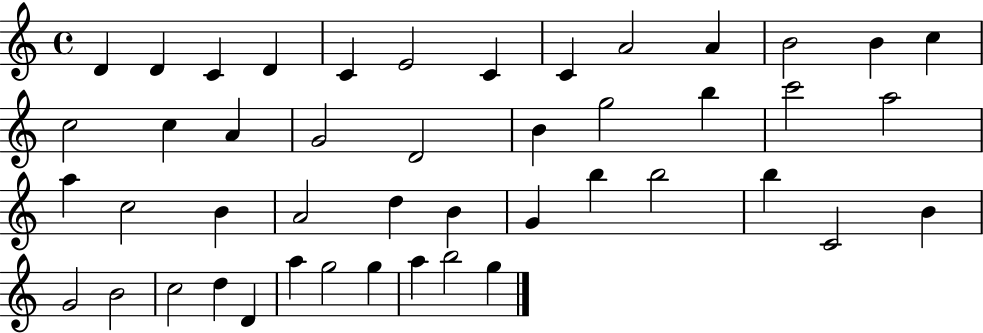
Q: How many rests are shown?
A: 0